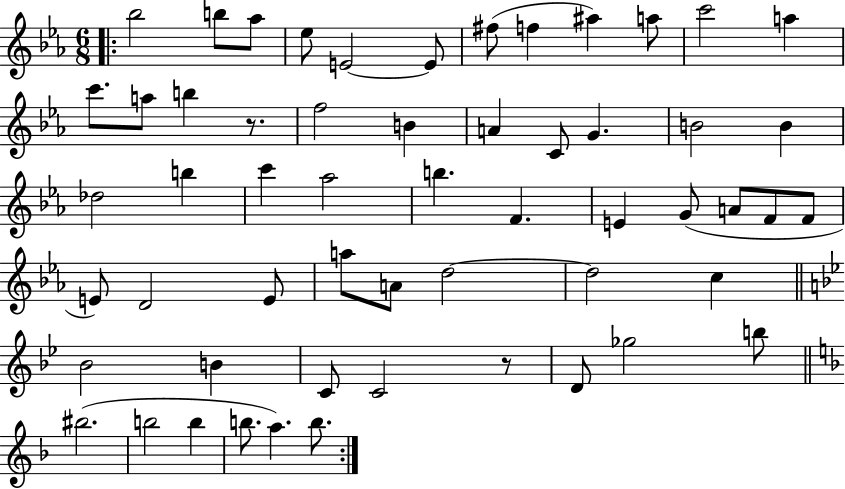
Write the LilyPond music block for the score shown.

{
  \clef treble
  \numericTimeSignature
  \time 6/8
  \key ees \major
  \repeat volta 2 { \bar ".|:" bes''2 b''8 aes''8 | ees''8 e'2~ e'8 | fis''8( f''4 ais''4) a''8 | c'''2 a''4 | \break c'''8. a''8 b''4 r8. | f''2 b'4 | a'4 c'8 g'4. | b'2 b'4 | \break des''2 b''4 | c'''4 aes''2 | b''4. f'4. | e'4 g'8( a'8 f'8 f'8 | \break e'8) d'2 e'8 | a''8 a'8 d''2~ | d''2 c''4 | \bar "||" \break \key g \minor bes'2 b'4 | c'8 c'2 r8 | d'8 ges''2 b''8 | \bar "||" \break \key d \minor bis''2.( | b''2 b''4 | b''8. a''4.) b''8. | }
}